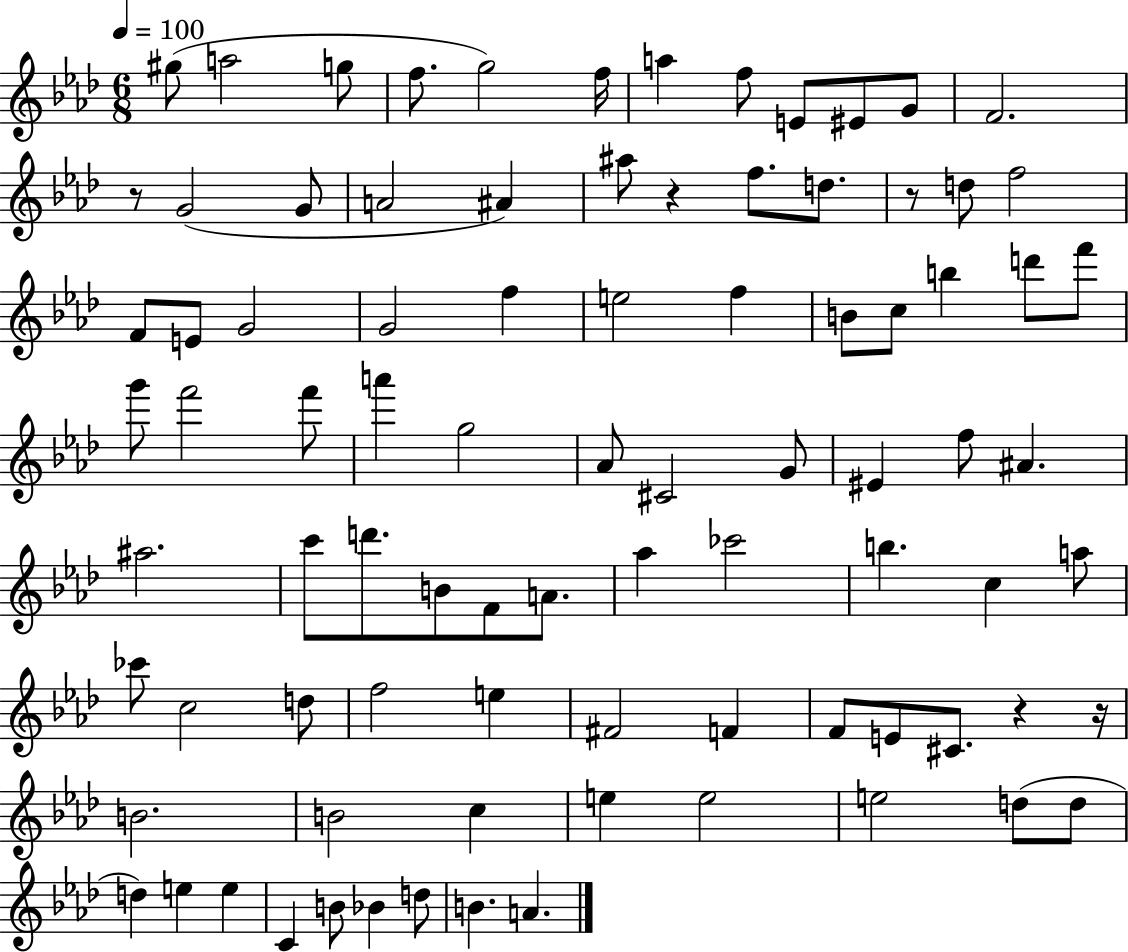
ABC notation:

X:1
T:
M:6/8
L:1/8
Q:1/4=100
K:Ab
(^g =a4 =g | f3/2 g4) f/2 | =a2 f =E ^E G | F6 |
z (G4 G | =A4 ^A2) | ^a z2 f3/2 =d3/2 | z =d f4 |
F =E G4 | G4 f2 | =e4 f2 | =B c =b2 =d' f' |
g' f'4 f' | =a'2 g4 | A ^C4 G | ^E2 f ^A3 |
^a6 | c' =d'3/2 =B F =A3/2 | a2 _c'4 | =b3 c2 =a |
_c' =c4 =d | f4 =e2 | ^F4 =F2 | F =E ^C3/2 z2 z/2 |
=B6 | =B4 c2 | =e2 =e4 | =e4 (=d =d |
=d2) =e2 =e2 | C2 =B _B2 =d | =B3 =A3 |]